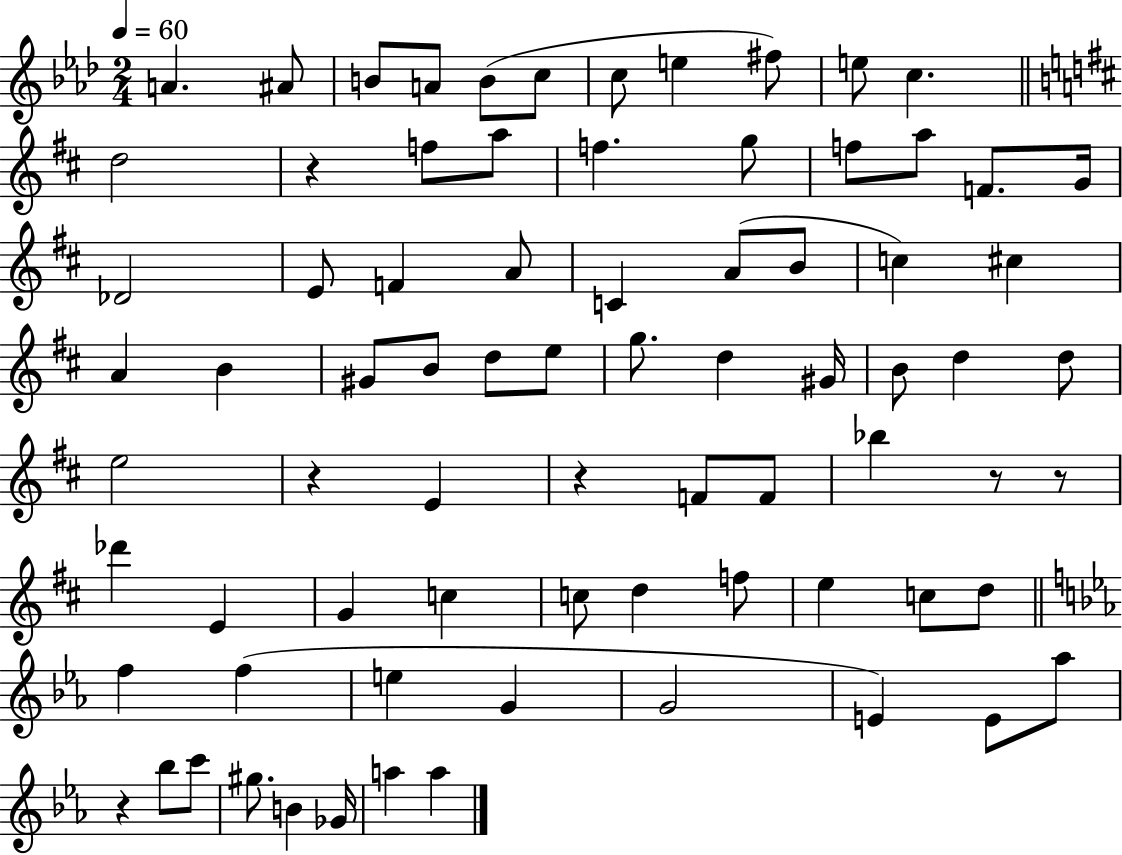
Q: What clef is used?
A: treble